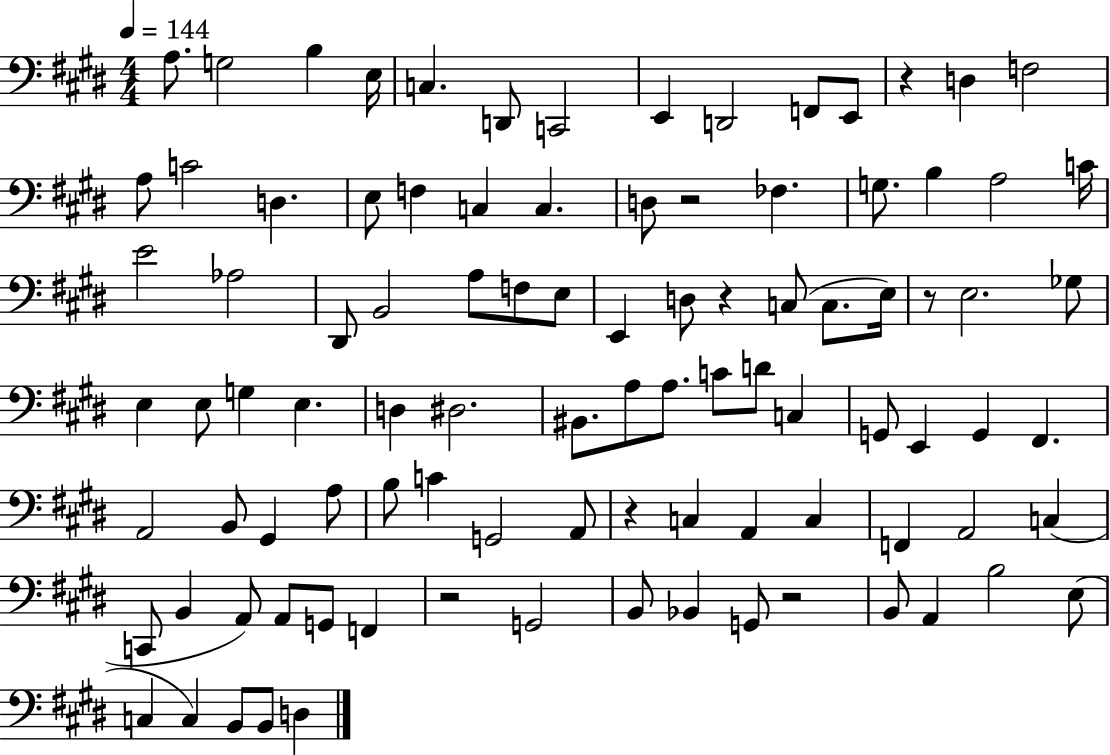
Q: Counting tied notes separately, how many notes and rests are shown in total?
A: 96